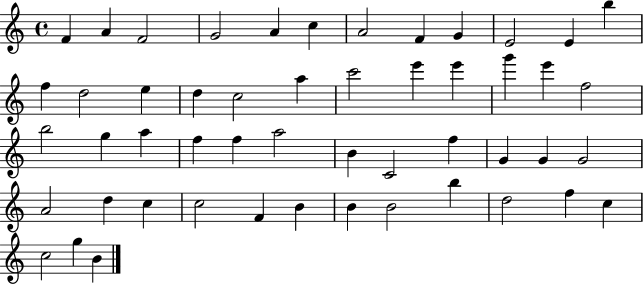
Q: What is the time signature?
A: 4/4